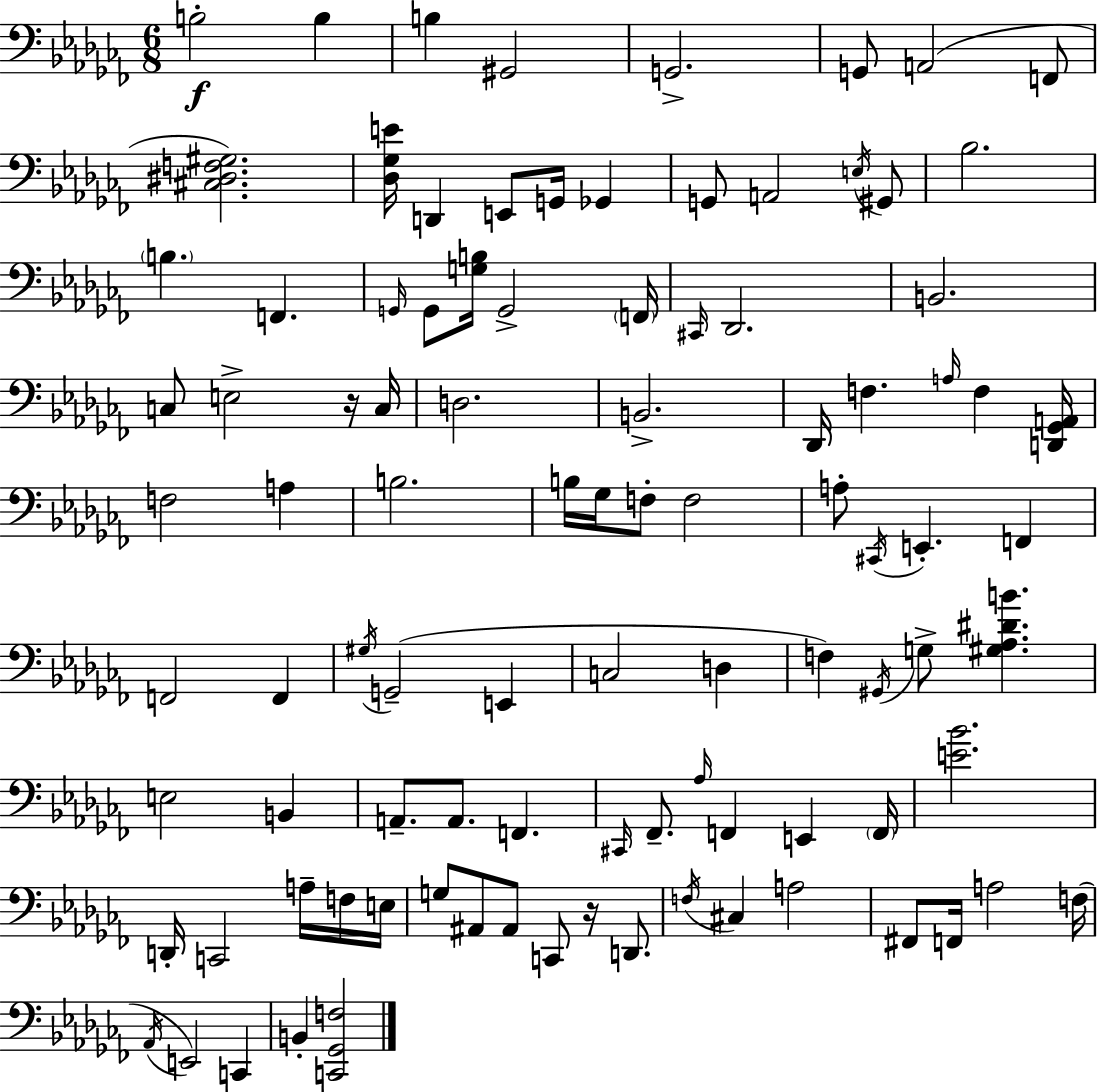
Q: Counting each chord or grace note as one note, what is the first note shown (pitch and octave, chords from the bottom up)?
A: B3